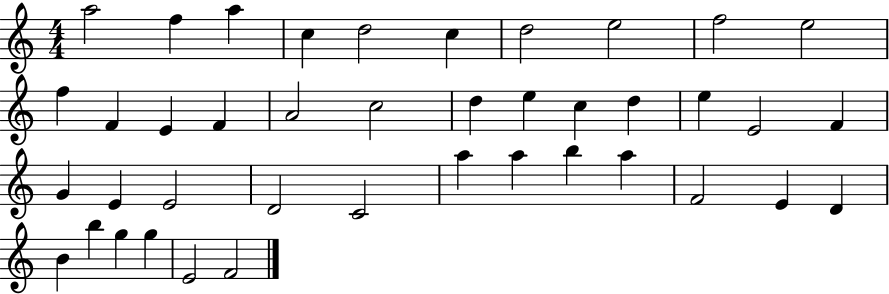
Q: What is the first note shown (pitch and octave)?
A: A5